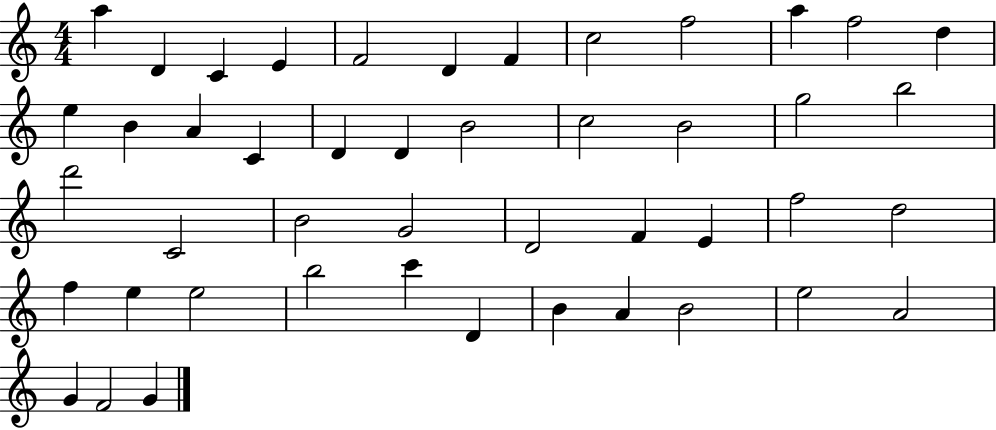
{
  \clef treble
  \numericTimeSignature
  \time 4/4
  \key c \major
  a''4 d'4 c'4 e'4 | f'2 d'4 f'4 | c''2 f''2 | a''4 f''2 d''4 | \break e''4 b'4 a'4 c'4 | d'4 d'4 b'2 | c''2 b'2 | g''2 b''2 | \break d'''2 c'2 | b'2 g'2 | d'2 f'4 e'4 | f''2 d''2 | \break f''4 e''4 e''2 | b''2 c'''4 d'4 | b'4 a'4 b'2 | e''2 a'2 | \break g'4 f'2 g'4 | \bar "|."
}